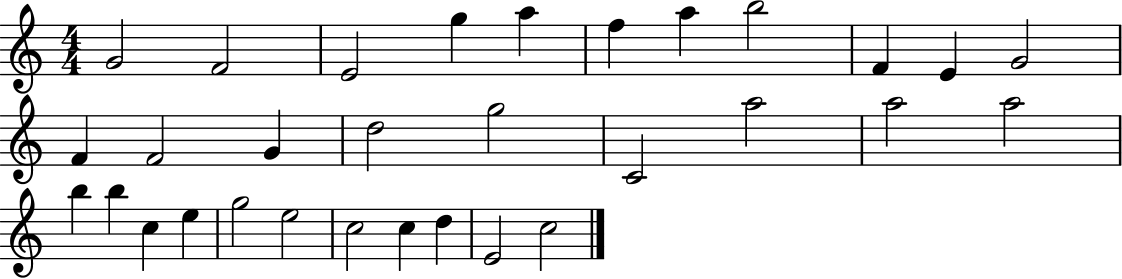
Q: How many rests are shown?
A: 0